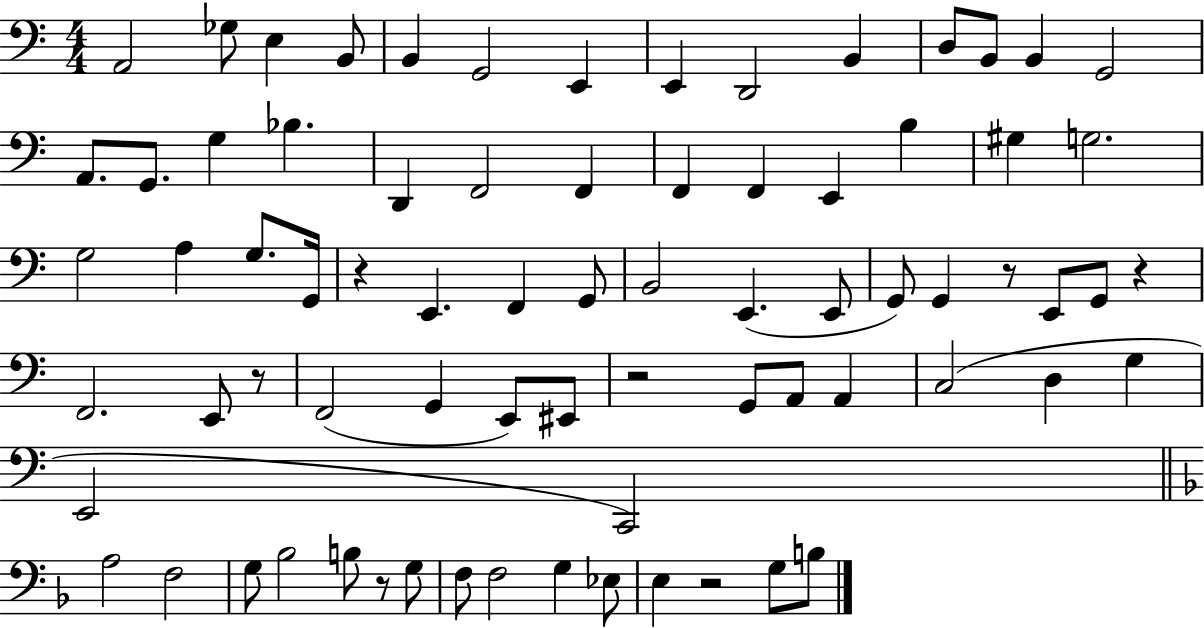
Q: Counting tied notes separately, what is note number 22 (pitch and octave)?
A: F2